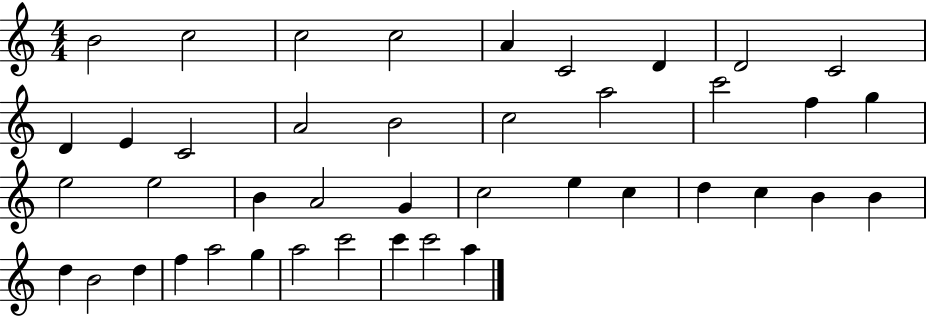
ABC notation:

X:1
T:
M:4/4
L:1/8
K:C
B4 c4 | c4 c4 | A2 C4 D2 | D4 C4 |
D2 E2 C4 | A4 B4 | c4 a4 | c'4 f2 g2 |
e4 e4 | B2 A4 G2 | c4 e2 c2 | d2 c2 B2 B2 |
d2 B4 d2 | f2 a4 g2 | a4 c'4 | c'2 c'4 a2 |]